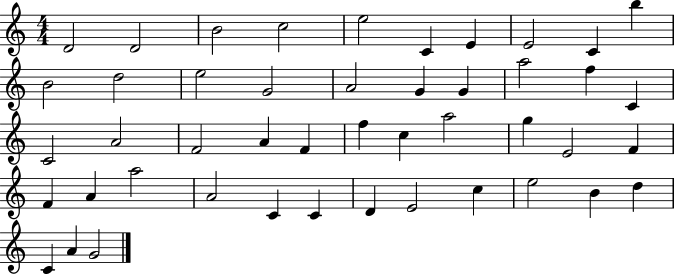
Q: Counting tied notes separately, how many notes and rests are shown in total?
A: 46